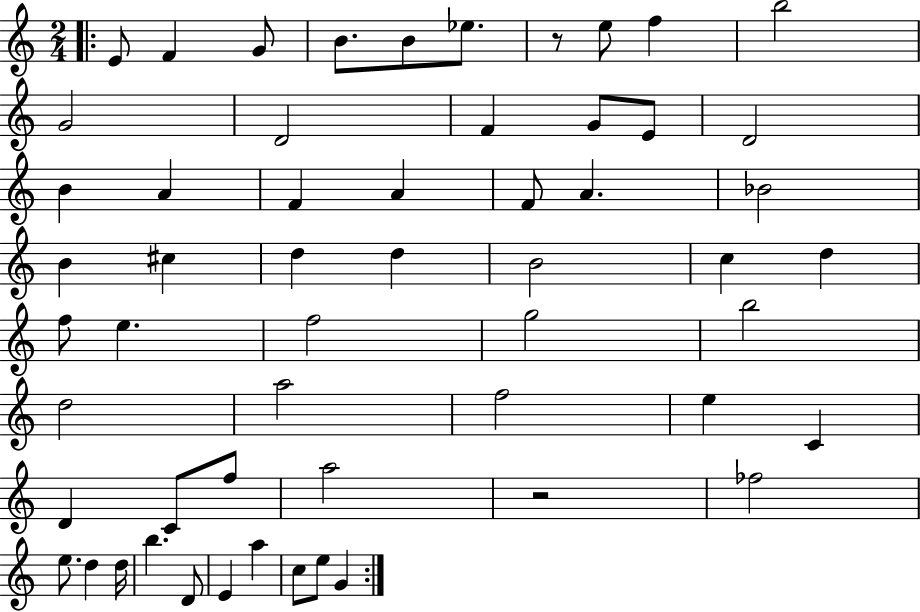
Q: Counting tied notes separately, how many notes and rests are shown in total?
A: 56